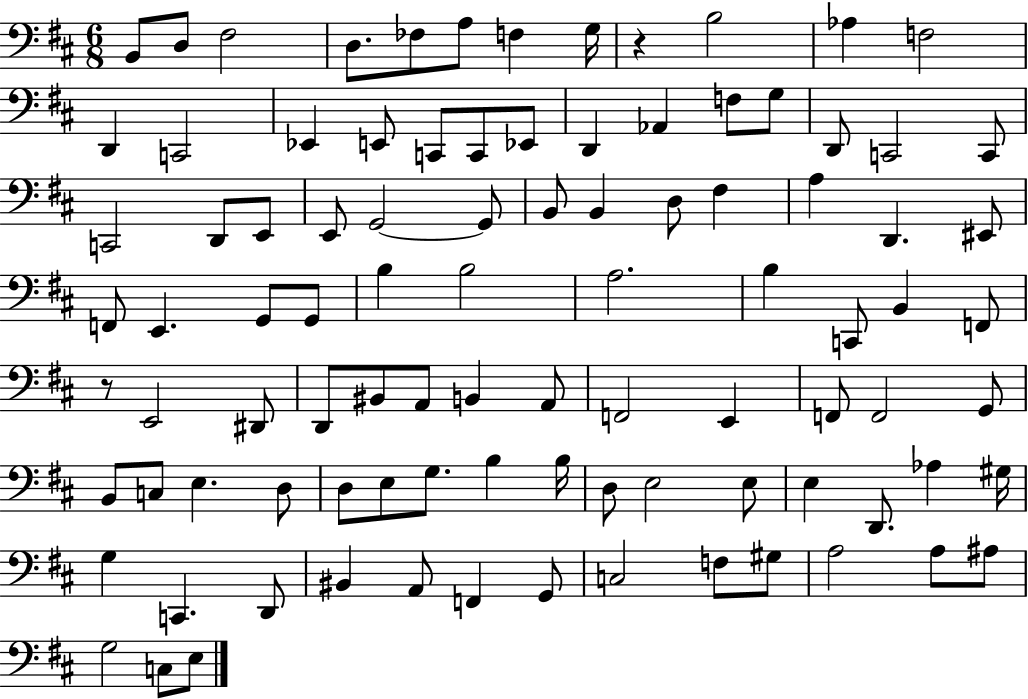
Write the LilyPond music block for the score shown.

{
  \clef bass
  \numericTimeSignature
  \time 6/8
  \key d \major
  b,8 d8 fis2 | d8. fes8 a8 f4 g16 | r4 b2 | aes4 f2 | \break d,4 c,2 | ees,4 e,8 c,8 c,8 ees,8 | d,4 aes,4 f8 g8 | d,8 c,2 c,8 | \break c,2 d,8 e,8 | e,8 g,2~ g,8 | b,8 b,4 d8 fis4 | a4 d,4. eis,8 | \break f,8 e,4. g,8 g,8 | b4 b2 | a2. | b4 c,8 b,4 f,8 | \break r8 e,2 dis,8 | d,8 bis,8 a,8 b,4 a,8 | f,2 e,4 | f,8 f,2 g,8 | \break b,8 c8 e4. d8 | d8 e8 g8. b4 b16 | d8 e2 e8 | e4 d,8. aes4 gis16 | \break g4 c,4. d,8 | bis,4 a,8 f,4 g,8 | c2 f8 gis8 | a2 a8 ais8 | \break g2 c8 e8 | \bar "|."
}